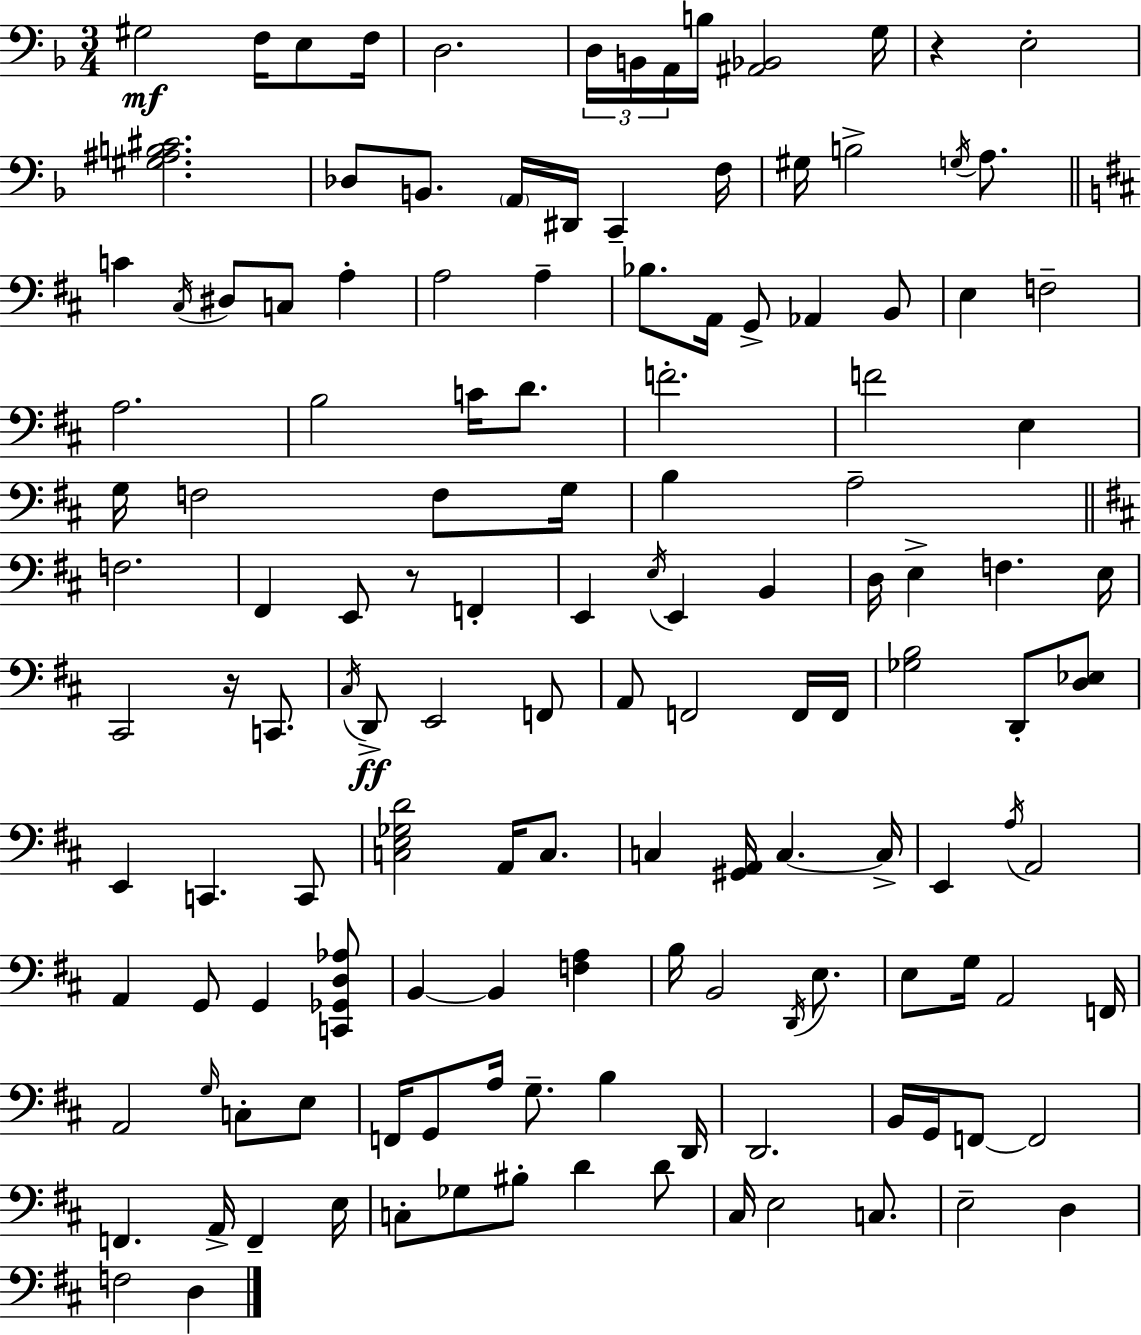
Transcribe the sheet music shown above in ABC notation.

X:1
T:
M:3/4
L:1/8
K:Dm clef=bass
!mf!^G,4 F,/2 E, F,/2 | D,6 | (3D,/2 =B,,/2 A,,/2 =B,/2 [^A,,_B,,]4 G,/2 | z2 .E,4 |
[^G,^A,=B,^C]6 | _D, =B,,3/2 A,,/2 ^D,,/2 !tenuto!C,,2 F,/2 | ^G,/2 !accent!=B,4 {/=G,/2} A,3/2 ||
K:D clef=bass
=C2 {/^C,/2} ^D, =C, .A,2 | A,4 !tenuto!A,2 | _B,3/2 A,,/2 !accent!G,, _A,,2 =B,, | E,2 !tenuto!=F,4 |
A,6 | B,4 =C/2 D3/2 | .=F6 | =F4 E,2 |
G,/2 =F,4 =F, G,/2 | B,2 !tenuto!A,4 ||
K:Bm clef=bass
=F,6 | F,,2 E,, z .=F,,2 | E,,2 {/E,/2} E,,2 B,,2 | D,/2 !accent!E,2 =F,3 E,/2 |
C,,4 z/2 =C,,3/2 | {/C,/2} !ff!!accent!D,, E,,4 =F,, | A,, =F,,4 =F,,/2 =F,,/2 | [_G,B,]4 .D,, [D,_E,] |
E,,2 =C,,3 =C,, | [=C,E,_G,D]4 A,,/2 =C,3/2 | =C,2 [^G,,A,,]/2 =C,3- !accent!=C,/2 | E,,2 {/A,/2} A,,4 |
A,,2 G,, G,,2 [=C,,_G,,D,_A,] | B,,2- B,,2 [=F,A,]2 | B,/2 B,,4 {/D,,/2} E,3/2 | E, G,/2 A,,4 =F,,/2 |
A,,4 {G,/2} .=C, E, | =F,,/2 G,, A,/2 !tenuto!G,3/2 B,2 D,,/2 | D,,6 | B,,/2 G,,/2 =F,,- =F,,4 |
=F,,3 !accent!A,,/2 !tenuto!=F,,2 E,/2 | .=C, _G, .^B, D2 D | C,/2 E,4 =C,3/2 | !tenuto!E,4 D,2 |
=F,4 D,2 |]